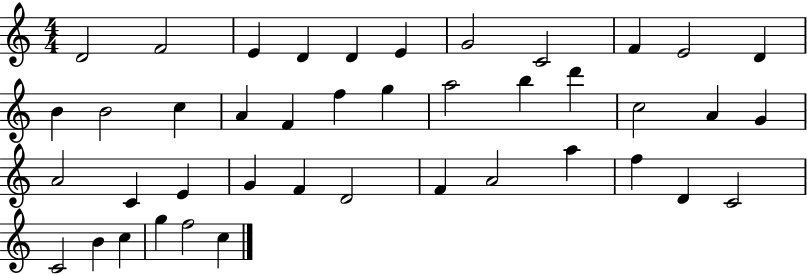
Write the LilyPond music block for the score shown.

{
  \clef treble
  \numericTimeSignature
  \time 4/4
  \key c \major
  d'2 f'2 | e'4 d'4 d'4 e'4 | g'2 c'2 | f'4 e'2 d'4 | \break b'4 b'2 c''4 | a'4 f'4 f''4 g''4 | a''2 b''4 d'''4 | c''2 a'4 g'4 | \break a'2 c'4 e'4 | g'4 f'4 d'2 | f'4 a'2 a''4 | f''4 d'4 c'2 | \break c'2 b'4 c''4 | g''4 f''2 c''4 | \bar "|."
}